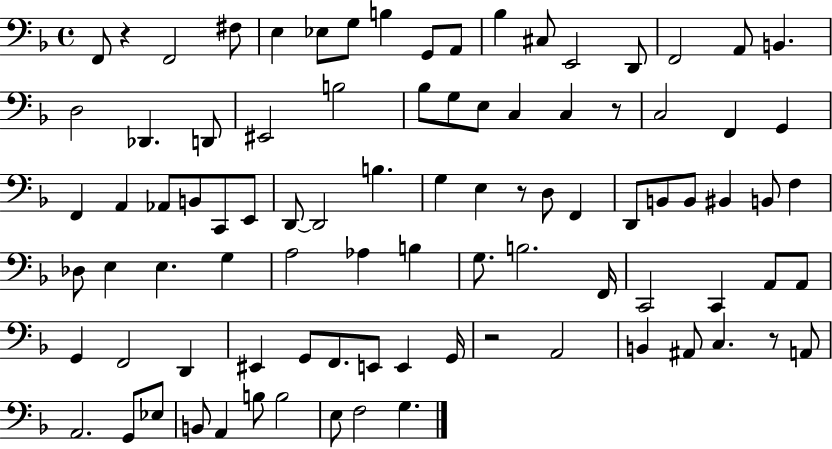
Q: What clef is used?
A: bass